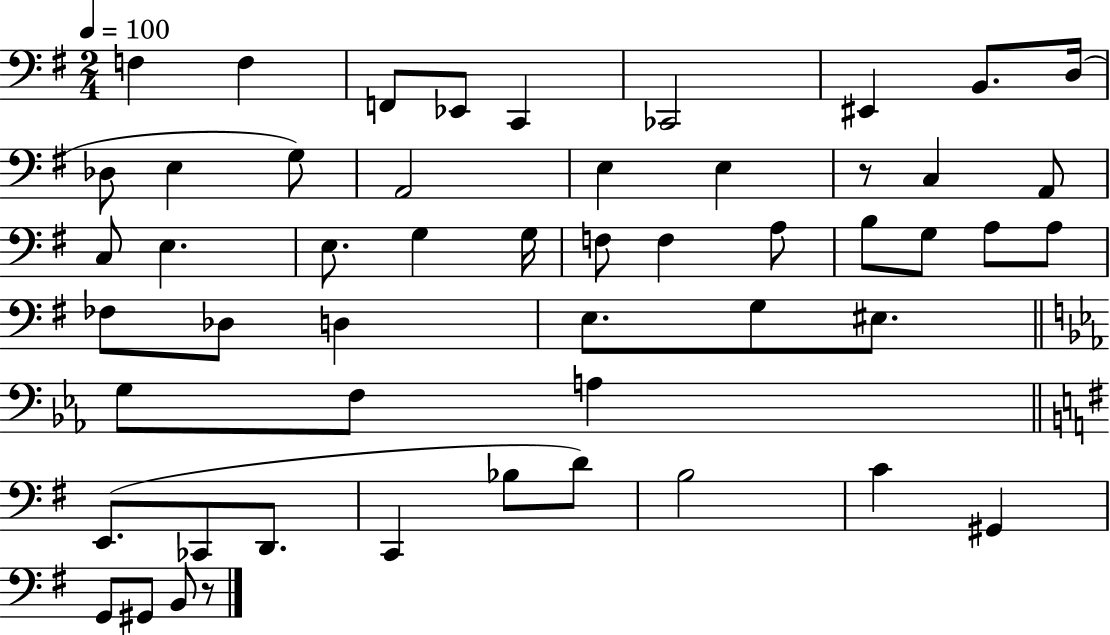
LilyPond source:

{
  \clef bass
  \numericTimeSignature
  \time 2/4
  \key g \major
  \tempo 4 = 100
  f4 f4 | f,8 ees,8 c,4 | ces,2 | eis,4 b,8. d16( | \break des8 e4 g8) | a,2 | e4 e4 | r8 c4 a,8 | \break c8 e4. | e8. g4 g16 | f8 f4 a8 | b8 g8 a8 a8 | \break fes8 des8 d4 | e8. g8 eis8. | \bar "||" \break \key ees \major g8 f8 a4 | \bar "||" \break \key g \major e,8.( ces,8 d,8. | c,4 bes8 d'8) | b2 | c'4 gis,4 | \break g,8 gis,8 b,8 r8 | \bar "|."
}